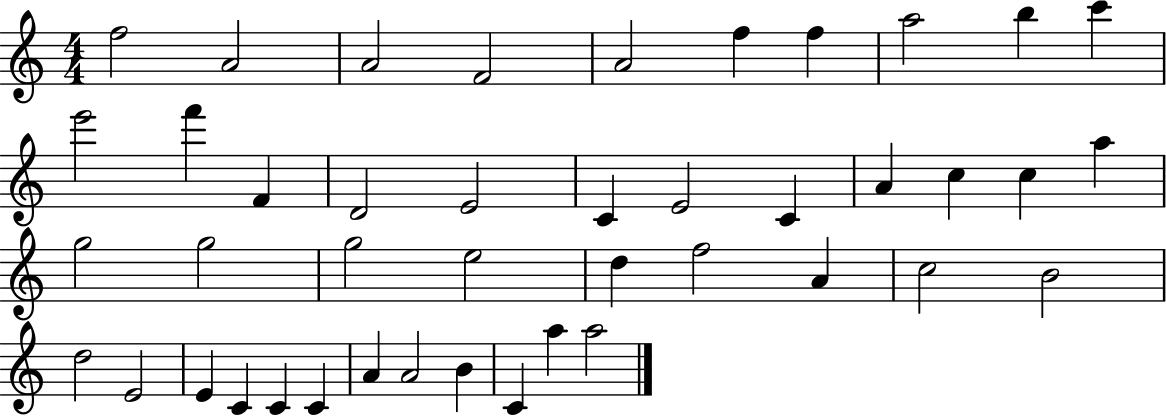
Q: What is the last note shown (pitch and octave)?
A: A5